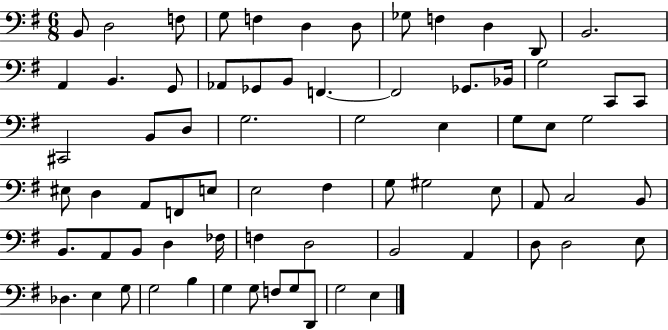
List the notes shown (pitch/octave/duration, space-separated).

B2/e D3/h F3/e G3/e F3/q D3/q D3/e Gb3/e F3/q D3/q D2/e B2/h. A2/q B2/q. G2/e Ab2/e Gb2/e B2/e F2/q. F2/h Gb2/e. Bb2/s G3/h C2/e C2/e C#2/h B2/e D3/e G3/h. G3/h E3/q G3/e E3/e G3/h E#3/e D3/q A2/e F2/e E3/e E3/h F#3/q G3/e G#3/h E3/e A2/e C3/h B2/e B2/e. A2/e B2/e D3/q Fb3/s F3/q D3/h B2/h A2/q D3/e D3/h E3/e Db3/q. E3/q G3/e G3/h B3/q G3/q G3/e F3/e G3/e D2/e G3/h E3/q